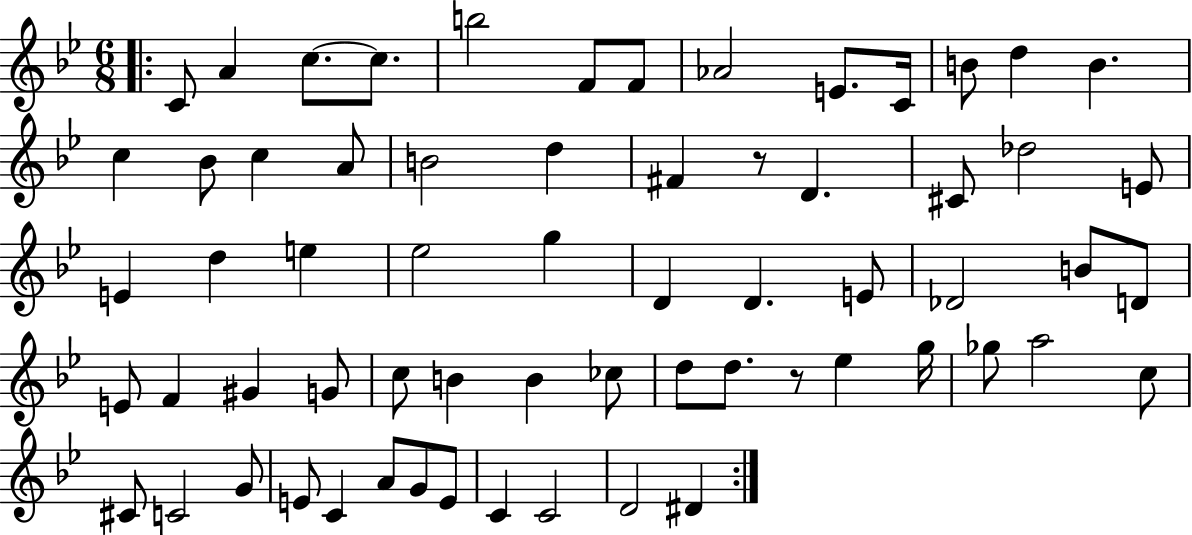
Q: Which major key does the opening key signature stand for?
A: Bb major